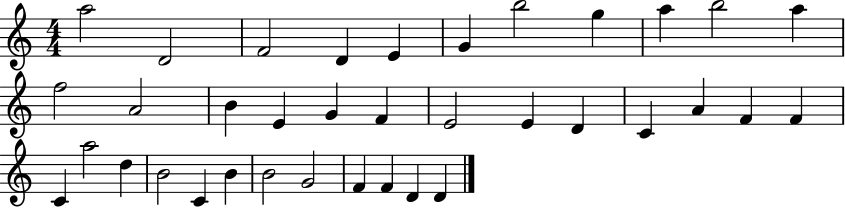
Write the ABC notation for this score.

X:1
T:
M:4/4
L:1/8
K:C
a4 D4 | F4 D2 E2 | G2 b4 g2 | a2 b4 a2 |
f4 A4 | B2 E2 G2 F2 | E4 E2 D2 | C2 A2 F2 F2 |
C2 a4 d2 | B4 C2 B2 | B4 G4 | F2 F2 D2 D2 |]